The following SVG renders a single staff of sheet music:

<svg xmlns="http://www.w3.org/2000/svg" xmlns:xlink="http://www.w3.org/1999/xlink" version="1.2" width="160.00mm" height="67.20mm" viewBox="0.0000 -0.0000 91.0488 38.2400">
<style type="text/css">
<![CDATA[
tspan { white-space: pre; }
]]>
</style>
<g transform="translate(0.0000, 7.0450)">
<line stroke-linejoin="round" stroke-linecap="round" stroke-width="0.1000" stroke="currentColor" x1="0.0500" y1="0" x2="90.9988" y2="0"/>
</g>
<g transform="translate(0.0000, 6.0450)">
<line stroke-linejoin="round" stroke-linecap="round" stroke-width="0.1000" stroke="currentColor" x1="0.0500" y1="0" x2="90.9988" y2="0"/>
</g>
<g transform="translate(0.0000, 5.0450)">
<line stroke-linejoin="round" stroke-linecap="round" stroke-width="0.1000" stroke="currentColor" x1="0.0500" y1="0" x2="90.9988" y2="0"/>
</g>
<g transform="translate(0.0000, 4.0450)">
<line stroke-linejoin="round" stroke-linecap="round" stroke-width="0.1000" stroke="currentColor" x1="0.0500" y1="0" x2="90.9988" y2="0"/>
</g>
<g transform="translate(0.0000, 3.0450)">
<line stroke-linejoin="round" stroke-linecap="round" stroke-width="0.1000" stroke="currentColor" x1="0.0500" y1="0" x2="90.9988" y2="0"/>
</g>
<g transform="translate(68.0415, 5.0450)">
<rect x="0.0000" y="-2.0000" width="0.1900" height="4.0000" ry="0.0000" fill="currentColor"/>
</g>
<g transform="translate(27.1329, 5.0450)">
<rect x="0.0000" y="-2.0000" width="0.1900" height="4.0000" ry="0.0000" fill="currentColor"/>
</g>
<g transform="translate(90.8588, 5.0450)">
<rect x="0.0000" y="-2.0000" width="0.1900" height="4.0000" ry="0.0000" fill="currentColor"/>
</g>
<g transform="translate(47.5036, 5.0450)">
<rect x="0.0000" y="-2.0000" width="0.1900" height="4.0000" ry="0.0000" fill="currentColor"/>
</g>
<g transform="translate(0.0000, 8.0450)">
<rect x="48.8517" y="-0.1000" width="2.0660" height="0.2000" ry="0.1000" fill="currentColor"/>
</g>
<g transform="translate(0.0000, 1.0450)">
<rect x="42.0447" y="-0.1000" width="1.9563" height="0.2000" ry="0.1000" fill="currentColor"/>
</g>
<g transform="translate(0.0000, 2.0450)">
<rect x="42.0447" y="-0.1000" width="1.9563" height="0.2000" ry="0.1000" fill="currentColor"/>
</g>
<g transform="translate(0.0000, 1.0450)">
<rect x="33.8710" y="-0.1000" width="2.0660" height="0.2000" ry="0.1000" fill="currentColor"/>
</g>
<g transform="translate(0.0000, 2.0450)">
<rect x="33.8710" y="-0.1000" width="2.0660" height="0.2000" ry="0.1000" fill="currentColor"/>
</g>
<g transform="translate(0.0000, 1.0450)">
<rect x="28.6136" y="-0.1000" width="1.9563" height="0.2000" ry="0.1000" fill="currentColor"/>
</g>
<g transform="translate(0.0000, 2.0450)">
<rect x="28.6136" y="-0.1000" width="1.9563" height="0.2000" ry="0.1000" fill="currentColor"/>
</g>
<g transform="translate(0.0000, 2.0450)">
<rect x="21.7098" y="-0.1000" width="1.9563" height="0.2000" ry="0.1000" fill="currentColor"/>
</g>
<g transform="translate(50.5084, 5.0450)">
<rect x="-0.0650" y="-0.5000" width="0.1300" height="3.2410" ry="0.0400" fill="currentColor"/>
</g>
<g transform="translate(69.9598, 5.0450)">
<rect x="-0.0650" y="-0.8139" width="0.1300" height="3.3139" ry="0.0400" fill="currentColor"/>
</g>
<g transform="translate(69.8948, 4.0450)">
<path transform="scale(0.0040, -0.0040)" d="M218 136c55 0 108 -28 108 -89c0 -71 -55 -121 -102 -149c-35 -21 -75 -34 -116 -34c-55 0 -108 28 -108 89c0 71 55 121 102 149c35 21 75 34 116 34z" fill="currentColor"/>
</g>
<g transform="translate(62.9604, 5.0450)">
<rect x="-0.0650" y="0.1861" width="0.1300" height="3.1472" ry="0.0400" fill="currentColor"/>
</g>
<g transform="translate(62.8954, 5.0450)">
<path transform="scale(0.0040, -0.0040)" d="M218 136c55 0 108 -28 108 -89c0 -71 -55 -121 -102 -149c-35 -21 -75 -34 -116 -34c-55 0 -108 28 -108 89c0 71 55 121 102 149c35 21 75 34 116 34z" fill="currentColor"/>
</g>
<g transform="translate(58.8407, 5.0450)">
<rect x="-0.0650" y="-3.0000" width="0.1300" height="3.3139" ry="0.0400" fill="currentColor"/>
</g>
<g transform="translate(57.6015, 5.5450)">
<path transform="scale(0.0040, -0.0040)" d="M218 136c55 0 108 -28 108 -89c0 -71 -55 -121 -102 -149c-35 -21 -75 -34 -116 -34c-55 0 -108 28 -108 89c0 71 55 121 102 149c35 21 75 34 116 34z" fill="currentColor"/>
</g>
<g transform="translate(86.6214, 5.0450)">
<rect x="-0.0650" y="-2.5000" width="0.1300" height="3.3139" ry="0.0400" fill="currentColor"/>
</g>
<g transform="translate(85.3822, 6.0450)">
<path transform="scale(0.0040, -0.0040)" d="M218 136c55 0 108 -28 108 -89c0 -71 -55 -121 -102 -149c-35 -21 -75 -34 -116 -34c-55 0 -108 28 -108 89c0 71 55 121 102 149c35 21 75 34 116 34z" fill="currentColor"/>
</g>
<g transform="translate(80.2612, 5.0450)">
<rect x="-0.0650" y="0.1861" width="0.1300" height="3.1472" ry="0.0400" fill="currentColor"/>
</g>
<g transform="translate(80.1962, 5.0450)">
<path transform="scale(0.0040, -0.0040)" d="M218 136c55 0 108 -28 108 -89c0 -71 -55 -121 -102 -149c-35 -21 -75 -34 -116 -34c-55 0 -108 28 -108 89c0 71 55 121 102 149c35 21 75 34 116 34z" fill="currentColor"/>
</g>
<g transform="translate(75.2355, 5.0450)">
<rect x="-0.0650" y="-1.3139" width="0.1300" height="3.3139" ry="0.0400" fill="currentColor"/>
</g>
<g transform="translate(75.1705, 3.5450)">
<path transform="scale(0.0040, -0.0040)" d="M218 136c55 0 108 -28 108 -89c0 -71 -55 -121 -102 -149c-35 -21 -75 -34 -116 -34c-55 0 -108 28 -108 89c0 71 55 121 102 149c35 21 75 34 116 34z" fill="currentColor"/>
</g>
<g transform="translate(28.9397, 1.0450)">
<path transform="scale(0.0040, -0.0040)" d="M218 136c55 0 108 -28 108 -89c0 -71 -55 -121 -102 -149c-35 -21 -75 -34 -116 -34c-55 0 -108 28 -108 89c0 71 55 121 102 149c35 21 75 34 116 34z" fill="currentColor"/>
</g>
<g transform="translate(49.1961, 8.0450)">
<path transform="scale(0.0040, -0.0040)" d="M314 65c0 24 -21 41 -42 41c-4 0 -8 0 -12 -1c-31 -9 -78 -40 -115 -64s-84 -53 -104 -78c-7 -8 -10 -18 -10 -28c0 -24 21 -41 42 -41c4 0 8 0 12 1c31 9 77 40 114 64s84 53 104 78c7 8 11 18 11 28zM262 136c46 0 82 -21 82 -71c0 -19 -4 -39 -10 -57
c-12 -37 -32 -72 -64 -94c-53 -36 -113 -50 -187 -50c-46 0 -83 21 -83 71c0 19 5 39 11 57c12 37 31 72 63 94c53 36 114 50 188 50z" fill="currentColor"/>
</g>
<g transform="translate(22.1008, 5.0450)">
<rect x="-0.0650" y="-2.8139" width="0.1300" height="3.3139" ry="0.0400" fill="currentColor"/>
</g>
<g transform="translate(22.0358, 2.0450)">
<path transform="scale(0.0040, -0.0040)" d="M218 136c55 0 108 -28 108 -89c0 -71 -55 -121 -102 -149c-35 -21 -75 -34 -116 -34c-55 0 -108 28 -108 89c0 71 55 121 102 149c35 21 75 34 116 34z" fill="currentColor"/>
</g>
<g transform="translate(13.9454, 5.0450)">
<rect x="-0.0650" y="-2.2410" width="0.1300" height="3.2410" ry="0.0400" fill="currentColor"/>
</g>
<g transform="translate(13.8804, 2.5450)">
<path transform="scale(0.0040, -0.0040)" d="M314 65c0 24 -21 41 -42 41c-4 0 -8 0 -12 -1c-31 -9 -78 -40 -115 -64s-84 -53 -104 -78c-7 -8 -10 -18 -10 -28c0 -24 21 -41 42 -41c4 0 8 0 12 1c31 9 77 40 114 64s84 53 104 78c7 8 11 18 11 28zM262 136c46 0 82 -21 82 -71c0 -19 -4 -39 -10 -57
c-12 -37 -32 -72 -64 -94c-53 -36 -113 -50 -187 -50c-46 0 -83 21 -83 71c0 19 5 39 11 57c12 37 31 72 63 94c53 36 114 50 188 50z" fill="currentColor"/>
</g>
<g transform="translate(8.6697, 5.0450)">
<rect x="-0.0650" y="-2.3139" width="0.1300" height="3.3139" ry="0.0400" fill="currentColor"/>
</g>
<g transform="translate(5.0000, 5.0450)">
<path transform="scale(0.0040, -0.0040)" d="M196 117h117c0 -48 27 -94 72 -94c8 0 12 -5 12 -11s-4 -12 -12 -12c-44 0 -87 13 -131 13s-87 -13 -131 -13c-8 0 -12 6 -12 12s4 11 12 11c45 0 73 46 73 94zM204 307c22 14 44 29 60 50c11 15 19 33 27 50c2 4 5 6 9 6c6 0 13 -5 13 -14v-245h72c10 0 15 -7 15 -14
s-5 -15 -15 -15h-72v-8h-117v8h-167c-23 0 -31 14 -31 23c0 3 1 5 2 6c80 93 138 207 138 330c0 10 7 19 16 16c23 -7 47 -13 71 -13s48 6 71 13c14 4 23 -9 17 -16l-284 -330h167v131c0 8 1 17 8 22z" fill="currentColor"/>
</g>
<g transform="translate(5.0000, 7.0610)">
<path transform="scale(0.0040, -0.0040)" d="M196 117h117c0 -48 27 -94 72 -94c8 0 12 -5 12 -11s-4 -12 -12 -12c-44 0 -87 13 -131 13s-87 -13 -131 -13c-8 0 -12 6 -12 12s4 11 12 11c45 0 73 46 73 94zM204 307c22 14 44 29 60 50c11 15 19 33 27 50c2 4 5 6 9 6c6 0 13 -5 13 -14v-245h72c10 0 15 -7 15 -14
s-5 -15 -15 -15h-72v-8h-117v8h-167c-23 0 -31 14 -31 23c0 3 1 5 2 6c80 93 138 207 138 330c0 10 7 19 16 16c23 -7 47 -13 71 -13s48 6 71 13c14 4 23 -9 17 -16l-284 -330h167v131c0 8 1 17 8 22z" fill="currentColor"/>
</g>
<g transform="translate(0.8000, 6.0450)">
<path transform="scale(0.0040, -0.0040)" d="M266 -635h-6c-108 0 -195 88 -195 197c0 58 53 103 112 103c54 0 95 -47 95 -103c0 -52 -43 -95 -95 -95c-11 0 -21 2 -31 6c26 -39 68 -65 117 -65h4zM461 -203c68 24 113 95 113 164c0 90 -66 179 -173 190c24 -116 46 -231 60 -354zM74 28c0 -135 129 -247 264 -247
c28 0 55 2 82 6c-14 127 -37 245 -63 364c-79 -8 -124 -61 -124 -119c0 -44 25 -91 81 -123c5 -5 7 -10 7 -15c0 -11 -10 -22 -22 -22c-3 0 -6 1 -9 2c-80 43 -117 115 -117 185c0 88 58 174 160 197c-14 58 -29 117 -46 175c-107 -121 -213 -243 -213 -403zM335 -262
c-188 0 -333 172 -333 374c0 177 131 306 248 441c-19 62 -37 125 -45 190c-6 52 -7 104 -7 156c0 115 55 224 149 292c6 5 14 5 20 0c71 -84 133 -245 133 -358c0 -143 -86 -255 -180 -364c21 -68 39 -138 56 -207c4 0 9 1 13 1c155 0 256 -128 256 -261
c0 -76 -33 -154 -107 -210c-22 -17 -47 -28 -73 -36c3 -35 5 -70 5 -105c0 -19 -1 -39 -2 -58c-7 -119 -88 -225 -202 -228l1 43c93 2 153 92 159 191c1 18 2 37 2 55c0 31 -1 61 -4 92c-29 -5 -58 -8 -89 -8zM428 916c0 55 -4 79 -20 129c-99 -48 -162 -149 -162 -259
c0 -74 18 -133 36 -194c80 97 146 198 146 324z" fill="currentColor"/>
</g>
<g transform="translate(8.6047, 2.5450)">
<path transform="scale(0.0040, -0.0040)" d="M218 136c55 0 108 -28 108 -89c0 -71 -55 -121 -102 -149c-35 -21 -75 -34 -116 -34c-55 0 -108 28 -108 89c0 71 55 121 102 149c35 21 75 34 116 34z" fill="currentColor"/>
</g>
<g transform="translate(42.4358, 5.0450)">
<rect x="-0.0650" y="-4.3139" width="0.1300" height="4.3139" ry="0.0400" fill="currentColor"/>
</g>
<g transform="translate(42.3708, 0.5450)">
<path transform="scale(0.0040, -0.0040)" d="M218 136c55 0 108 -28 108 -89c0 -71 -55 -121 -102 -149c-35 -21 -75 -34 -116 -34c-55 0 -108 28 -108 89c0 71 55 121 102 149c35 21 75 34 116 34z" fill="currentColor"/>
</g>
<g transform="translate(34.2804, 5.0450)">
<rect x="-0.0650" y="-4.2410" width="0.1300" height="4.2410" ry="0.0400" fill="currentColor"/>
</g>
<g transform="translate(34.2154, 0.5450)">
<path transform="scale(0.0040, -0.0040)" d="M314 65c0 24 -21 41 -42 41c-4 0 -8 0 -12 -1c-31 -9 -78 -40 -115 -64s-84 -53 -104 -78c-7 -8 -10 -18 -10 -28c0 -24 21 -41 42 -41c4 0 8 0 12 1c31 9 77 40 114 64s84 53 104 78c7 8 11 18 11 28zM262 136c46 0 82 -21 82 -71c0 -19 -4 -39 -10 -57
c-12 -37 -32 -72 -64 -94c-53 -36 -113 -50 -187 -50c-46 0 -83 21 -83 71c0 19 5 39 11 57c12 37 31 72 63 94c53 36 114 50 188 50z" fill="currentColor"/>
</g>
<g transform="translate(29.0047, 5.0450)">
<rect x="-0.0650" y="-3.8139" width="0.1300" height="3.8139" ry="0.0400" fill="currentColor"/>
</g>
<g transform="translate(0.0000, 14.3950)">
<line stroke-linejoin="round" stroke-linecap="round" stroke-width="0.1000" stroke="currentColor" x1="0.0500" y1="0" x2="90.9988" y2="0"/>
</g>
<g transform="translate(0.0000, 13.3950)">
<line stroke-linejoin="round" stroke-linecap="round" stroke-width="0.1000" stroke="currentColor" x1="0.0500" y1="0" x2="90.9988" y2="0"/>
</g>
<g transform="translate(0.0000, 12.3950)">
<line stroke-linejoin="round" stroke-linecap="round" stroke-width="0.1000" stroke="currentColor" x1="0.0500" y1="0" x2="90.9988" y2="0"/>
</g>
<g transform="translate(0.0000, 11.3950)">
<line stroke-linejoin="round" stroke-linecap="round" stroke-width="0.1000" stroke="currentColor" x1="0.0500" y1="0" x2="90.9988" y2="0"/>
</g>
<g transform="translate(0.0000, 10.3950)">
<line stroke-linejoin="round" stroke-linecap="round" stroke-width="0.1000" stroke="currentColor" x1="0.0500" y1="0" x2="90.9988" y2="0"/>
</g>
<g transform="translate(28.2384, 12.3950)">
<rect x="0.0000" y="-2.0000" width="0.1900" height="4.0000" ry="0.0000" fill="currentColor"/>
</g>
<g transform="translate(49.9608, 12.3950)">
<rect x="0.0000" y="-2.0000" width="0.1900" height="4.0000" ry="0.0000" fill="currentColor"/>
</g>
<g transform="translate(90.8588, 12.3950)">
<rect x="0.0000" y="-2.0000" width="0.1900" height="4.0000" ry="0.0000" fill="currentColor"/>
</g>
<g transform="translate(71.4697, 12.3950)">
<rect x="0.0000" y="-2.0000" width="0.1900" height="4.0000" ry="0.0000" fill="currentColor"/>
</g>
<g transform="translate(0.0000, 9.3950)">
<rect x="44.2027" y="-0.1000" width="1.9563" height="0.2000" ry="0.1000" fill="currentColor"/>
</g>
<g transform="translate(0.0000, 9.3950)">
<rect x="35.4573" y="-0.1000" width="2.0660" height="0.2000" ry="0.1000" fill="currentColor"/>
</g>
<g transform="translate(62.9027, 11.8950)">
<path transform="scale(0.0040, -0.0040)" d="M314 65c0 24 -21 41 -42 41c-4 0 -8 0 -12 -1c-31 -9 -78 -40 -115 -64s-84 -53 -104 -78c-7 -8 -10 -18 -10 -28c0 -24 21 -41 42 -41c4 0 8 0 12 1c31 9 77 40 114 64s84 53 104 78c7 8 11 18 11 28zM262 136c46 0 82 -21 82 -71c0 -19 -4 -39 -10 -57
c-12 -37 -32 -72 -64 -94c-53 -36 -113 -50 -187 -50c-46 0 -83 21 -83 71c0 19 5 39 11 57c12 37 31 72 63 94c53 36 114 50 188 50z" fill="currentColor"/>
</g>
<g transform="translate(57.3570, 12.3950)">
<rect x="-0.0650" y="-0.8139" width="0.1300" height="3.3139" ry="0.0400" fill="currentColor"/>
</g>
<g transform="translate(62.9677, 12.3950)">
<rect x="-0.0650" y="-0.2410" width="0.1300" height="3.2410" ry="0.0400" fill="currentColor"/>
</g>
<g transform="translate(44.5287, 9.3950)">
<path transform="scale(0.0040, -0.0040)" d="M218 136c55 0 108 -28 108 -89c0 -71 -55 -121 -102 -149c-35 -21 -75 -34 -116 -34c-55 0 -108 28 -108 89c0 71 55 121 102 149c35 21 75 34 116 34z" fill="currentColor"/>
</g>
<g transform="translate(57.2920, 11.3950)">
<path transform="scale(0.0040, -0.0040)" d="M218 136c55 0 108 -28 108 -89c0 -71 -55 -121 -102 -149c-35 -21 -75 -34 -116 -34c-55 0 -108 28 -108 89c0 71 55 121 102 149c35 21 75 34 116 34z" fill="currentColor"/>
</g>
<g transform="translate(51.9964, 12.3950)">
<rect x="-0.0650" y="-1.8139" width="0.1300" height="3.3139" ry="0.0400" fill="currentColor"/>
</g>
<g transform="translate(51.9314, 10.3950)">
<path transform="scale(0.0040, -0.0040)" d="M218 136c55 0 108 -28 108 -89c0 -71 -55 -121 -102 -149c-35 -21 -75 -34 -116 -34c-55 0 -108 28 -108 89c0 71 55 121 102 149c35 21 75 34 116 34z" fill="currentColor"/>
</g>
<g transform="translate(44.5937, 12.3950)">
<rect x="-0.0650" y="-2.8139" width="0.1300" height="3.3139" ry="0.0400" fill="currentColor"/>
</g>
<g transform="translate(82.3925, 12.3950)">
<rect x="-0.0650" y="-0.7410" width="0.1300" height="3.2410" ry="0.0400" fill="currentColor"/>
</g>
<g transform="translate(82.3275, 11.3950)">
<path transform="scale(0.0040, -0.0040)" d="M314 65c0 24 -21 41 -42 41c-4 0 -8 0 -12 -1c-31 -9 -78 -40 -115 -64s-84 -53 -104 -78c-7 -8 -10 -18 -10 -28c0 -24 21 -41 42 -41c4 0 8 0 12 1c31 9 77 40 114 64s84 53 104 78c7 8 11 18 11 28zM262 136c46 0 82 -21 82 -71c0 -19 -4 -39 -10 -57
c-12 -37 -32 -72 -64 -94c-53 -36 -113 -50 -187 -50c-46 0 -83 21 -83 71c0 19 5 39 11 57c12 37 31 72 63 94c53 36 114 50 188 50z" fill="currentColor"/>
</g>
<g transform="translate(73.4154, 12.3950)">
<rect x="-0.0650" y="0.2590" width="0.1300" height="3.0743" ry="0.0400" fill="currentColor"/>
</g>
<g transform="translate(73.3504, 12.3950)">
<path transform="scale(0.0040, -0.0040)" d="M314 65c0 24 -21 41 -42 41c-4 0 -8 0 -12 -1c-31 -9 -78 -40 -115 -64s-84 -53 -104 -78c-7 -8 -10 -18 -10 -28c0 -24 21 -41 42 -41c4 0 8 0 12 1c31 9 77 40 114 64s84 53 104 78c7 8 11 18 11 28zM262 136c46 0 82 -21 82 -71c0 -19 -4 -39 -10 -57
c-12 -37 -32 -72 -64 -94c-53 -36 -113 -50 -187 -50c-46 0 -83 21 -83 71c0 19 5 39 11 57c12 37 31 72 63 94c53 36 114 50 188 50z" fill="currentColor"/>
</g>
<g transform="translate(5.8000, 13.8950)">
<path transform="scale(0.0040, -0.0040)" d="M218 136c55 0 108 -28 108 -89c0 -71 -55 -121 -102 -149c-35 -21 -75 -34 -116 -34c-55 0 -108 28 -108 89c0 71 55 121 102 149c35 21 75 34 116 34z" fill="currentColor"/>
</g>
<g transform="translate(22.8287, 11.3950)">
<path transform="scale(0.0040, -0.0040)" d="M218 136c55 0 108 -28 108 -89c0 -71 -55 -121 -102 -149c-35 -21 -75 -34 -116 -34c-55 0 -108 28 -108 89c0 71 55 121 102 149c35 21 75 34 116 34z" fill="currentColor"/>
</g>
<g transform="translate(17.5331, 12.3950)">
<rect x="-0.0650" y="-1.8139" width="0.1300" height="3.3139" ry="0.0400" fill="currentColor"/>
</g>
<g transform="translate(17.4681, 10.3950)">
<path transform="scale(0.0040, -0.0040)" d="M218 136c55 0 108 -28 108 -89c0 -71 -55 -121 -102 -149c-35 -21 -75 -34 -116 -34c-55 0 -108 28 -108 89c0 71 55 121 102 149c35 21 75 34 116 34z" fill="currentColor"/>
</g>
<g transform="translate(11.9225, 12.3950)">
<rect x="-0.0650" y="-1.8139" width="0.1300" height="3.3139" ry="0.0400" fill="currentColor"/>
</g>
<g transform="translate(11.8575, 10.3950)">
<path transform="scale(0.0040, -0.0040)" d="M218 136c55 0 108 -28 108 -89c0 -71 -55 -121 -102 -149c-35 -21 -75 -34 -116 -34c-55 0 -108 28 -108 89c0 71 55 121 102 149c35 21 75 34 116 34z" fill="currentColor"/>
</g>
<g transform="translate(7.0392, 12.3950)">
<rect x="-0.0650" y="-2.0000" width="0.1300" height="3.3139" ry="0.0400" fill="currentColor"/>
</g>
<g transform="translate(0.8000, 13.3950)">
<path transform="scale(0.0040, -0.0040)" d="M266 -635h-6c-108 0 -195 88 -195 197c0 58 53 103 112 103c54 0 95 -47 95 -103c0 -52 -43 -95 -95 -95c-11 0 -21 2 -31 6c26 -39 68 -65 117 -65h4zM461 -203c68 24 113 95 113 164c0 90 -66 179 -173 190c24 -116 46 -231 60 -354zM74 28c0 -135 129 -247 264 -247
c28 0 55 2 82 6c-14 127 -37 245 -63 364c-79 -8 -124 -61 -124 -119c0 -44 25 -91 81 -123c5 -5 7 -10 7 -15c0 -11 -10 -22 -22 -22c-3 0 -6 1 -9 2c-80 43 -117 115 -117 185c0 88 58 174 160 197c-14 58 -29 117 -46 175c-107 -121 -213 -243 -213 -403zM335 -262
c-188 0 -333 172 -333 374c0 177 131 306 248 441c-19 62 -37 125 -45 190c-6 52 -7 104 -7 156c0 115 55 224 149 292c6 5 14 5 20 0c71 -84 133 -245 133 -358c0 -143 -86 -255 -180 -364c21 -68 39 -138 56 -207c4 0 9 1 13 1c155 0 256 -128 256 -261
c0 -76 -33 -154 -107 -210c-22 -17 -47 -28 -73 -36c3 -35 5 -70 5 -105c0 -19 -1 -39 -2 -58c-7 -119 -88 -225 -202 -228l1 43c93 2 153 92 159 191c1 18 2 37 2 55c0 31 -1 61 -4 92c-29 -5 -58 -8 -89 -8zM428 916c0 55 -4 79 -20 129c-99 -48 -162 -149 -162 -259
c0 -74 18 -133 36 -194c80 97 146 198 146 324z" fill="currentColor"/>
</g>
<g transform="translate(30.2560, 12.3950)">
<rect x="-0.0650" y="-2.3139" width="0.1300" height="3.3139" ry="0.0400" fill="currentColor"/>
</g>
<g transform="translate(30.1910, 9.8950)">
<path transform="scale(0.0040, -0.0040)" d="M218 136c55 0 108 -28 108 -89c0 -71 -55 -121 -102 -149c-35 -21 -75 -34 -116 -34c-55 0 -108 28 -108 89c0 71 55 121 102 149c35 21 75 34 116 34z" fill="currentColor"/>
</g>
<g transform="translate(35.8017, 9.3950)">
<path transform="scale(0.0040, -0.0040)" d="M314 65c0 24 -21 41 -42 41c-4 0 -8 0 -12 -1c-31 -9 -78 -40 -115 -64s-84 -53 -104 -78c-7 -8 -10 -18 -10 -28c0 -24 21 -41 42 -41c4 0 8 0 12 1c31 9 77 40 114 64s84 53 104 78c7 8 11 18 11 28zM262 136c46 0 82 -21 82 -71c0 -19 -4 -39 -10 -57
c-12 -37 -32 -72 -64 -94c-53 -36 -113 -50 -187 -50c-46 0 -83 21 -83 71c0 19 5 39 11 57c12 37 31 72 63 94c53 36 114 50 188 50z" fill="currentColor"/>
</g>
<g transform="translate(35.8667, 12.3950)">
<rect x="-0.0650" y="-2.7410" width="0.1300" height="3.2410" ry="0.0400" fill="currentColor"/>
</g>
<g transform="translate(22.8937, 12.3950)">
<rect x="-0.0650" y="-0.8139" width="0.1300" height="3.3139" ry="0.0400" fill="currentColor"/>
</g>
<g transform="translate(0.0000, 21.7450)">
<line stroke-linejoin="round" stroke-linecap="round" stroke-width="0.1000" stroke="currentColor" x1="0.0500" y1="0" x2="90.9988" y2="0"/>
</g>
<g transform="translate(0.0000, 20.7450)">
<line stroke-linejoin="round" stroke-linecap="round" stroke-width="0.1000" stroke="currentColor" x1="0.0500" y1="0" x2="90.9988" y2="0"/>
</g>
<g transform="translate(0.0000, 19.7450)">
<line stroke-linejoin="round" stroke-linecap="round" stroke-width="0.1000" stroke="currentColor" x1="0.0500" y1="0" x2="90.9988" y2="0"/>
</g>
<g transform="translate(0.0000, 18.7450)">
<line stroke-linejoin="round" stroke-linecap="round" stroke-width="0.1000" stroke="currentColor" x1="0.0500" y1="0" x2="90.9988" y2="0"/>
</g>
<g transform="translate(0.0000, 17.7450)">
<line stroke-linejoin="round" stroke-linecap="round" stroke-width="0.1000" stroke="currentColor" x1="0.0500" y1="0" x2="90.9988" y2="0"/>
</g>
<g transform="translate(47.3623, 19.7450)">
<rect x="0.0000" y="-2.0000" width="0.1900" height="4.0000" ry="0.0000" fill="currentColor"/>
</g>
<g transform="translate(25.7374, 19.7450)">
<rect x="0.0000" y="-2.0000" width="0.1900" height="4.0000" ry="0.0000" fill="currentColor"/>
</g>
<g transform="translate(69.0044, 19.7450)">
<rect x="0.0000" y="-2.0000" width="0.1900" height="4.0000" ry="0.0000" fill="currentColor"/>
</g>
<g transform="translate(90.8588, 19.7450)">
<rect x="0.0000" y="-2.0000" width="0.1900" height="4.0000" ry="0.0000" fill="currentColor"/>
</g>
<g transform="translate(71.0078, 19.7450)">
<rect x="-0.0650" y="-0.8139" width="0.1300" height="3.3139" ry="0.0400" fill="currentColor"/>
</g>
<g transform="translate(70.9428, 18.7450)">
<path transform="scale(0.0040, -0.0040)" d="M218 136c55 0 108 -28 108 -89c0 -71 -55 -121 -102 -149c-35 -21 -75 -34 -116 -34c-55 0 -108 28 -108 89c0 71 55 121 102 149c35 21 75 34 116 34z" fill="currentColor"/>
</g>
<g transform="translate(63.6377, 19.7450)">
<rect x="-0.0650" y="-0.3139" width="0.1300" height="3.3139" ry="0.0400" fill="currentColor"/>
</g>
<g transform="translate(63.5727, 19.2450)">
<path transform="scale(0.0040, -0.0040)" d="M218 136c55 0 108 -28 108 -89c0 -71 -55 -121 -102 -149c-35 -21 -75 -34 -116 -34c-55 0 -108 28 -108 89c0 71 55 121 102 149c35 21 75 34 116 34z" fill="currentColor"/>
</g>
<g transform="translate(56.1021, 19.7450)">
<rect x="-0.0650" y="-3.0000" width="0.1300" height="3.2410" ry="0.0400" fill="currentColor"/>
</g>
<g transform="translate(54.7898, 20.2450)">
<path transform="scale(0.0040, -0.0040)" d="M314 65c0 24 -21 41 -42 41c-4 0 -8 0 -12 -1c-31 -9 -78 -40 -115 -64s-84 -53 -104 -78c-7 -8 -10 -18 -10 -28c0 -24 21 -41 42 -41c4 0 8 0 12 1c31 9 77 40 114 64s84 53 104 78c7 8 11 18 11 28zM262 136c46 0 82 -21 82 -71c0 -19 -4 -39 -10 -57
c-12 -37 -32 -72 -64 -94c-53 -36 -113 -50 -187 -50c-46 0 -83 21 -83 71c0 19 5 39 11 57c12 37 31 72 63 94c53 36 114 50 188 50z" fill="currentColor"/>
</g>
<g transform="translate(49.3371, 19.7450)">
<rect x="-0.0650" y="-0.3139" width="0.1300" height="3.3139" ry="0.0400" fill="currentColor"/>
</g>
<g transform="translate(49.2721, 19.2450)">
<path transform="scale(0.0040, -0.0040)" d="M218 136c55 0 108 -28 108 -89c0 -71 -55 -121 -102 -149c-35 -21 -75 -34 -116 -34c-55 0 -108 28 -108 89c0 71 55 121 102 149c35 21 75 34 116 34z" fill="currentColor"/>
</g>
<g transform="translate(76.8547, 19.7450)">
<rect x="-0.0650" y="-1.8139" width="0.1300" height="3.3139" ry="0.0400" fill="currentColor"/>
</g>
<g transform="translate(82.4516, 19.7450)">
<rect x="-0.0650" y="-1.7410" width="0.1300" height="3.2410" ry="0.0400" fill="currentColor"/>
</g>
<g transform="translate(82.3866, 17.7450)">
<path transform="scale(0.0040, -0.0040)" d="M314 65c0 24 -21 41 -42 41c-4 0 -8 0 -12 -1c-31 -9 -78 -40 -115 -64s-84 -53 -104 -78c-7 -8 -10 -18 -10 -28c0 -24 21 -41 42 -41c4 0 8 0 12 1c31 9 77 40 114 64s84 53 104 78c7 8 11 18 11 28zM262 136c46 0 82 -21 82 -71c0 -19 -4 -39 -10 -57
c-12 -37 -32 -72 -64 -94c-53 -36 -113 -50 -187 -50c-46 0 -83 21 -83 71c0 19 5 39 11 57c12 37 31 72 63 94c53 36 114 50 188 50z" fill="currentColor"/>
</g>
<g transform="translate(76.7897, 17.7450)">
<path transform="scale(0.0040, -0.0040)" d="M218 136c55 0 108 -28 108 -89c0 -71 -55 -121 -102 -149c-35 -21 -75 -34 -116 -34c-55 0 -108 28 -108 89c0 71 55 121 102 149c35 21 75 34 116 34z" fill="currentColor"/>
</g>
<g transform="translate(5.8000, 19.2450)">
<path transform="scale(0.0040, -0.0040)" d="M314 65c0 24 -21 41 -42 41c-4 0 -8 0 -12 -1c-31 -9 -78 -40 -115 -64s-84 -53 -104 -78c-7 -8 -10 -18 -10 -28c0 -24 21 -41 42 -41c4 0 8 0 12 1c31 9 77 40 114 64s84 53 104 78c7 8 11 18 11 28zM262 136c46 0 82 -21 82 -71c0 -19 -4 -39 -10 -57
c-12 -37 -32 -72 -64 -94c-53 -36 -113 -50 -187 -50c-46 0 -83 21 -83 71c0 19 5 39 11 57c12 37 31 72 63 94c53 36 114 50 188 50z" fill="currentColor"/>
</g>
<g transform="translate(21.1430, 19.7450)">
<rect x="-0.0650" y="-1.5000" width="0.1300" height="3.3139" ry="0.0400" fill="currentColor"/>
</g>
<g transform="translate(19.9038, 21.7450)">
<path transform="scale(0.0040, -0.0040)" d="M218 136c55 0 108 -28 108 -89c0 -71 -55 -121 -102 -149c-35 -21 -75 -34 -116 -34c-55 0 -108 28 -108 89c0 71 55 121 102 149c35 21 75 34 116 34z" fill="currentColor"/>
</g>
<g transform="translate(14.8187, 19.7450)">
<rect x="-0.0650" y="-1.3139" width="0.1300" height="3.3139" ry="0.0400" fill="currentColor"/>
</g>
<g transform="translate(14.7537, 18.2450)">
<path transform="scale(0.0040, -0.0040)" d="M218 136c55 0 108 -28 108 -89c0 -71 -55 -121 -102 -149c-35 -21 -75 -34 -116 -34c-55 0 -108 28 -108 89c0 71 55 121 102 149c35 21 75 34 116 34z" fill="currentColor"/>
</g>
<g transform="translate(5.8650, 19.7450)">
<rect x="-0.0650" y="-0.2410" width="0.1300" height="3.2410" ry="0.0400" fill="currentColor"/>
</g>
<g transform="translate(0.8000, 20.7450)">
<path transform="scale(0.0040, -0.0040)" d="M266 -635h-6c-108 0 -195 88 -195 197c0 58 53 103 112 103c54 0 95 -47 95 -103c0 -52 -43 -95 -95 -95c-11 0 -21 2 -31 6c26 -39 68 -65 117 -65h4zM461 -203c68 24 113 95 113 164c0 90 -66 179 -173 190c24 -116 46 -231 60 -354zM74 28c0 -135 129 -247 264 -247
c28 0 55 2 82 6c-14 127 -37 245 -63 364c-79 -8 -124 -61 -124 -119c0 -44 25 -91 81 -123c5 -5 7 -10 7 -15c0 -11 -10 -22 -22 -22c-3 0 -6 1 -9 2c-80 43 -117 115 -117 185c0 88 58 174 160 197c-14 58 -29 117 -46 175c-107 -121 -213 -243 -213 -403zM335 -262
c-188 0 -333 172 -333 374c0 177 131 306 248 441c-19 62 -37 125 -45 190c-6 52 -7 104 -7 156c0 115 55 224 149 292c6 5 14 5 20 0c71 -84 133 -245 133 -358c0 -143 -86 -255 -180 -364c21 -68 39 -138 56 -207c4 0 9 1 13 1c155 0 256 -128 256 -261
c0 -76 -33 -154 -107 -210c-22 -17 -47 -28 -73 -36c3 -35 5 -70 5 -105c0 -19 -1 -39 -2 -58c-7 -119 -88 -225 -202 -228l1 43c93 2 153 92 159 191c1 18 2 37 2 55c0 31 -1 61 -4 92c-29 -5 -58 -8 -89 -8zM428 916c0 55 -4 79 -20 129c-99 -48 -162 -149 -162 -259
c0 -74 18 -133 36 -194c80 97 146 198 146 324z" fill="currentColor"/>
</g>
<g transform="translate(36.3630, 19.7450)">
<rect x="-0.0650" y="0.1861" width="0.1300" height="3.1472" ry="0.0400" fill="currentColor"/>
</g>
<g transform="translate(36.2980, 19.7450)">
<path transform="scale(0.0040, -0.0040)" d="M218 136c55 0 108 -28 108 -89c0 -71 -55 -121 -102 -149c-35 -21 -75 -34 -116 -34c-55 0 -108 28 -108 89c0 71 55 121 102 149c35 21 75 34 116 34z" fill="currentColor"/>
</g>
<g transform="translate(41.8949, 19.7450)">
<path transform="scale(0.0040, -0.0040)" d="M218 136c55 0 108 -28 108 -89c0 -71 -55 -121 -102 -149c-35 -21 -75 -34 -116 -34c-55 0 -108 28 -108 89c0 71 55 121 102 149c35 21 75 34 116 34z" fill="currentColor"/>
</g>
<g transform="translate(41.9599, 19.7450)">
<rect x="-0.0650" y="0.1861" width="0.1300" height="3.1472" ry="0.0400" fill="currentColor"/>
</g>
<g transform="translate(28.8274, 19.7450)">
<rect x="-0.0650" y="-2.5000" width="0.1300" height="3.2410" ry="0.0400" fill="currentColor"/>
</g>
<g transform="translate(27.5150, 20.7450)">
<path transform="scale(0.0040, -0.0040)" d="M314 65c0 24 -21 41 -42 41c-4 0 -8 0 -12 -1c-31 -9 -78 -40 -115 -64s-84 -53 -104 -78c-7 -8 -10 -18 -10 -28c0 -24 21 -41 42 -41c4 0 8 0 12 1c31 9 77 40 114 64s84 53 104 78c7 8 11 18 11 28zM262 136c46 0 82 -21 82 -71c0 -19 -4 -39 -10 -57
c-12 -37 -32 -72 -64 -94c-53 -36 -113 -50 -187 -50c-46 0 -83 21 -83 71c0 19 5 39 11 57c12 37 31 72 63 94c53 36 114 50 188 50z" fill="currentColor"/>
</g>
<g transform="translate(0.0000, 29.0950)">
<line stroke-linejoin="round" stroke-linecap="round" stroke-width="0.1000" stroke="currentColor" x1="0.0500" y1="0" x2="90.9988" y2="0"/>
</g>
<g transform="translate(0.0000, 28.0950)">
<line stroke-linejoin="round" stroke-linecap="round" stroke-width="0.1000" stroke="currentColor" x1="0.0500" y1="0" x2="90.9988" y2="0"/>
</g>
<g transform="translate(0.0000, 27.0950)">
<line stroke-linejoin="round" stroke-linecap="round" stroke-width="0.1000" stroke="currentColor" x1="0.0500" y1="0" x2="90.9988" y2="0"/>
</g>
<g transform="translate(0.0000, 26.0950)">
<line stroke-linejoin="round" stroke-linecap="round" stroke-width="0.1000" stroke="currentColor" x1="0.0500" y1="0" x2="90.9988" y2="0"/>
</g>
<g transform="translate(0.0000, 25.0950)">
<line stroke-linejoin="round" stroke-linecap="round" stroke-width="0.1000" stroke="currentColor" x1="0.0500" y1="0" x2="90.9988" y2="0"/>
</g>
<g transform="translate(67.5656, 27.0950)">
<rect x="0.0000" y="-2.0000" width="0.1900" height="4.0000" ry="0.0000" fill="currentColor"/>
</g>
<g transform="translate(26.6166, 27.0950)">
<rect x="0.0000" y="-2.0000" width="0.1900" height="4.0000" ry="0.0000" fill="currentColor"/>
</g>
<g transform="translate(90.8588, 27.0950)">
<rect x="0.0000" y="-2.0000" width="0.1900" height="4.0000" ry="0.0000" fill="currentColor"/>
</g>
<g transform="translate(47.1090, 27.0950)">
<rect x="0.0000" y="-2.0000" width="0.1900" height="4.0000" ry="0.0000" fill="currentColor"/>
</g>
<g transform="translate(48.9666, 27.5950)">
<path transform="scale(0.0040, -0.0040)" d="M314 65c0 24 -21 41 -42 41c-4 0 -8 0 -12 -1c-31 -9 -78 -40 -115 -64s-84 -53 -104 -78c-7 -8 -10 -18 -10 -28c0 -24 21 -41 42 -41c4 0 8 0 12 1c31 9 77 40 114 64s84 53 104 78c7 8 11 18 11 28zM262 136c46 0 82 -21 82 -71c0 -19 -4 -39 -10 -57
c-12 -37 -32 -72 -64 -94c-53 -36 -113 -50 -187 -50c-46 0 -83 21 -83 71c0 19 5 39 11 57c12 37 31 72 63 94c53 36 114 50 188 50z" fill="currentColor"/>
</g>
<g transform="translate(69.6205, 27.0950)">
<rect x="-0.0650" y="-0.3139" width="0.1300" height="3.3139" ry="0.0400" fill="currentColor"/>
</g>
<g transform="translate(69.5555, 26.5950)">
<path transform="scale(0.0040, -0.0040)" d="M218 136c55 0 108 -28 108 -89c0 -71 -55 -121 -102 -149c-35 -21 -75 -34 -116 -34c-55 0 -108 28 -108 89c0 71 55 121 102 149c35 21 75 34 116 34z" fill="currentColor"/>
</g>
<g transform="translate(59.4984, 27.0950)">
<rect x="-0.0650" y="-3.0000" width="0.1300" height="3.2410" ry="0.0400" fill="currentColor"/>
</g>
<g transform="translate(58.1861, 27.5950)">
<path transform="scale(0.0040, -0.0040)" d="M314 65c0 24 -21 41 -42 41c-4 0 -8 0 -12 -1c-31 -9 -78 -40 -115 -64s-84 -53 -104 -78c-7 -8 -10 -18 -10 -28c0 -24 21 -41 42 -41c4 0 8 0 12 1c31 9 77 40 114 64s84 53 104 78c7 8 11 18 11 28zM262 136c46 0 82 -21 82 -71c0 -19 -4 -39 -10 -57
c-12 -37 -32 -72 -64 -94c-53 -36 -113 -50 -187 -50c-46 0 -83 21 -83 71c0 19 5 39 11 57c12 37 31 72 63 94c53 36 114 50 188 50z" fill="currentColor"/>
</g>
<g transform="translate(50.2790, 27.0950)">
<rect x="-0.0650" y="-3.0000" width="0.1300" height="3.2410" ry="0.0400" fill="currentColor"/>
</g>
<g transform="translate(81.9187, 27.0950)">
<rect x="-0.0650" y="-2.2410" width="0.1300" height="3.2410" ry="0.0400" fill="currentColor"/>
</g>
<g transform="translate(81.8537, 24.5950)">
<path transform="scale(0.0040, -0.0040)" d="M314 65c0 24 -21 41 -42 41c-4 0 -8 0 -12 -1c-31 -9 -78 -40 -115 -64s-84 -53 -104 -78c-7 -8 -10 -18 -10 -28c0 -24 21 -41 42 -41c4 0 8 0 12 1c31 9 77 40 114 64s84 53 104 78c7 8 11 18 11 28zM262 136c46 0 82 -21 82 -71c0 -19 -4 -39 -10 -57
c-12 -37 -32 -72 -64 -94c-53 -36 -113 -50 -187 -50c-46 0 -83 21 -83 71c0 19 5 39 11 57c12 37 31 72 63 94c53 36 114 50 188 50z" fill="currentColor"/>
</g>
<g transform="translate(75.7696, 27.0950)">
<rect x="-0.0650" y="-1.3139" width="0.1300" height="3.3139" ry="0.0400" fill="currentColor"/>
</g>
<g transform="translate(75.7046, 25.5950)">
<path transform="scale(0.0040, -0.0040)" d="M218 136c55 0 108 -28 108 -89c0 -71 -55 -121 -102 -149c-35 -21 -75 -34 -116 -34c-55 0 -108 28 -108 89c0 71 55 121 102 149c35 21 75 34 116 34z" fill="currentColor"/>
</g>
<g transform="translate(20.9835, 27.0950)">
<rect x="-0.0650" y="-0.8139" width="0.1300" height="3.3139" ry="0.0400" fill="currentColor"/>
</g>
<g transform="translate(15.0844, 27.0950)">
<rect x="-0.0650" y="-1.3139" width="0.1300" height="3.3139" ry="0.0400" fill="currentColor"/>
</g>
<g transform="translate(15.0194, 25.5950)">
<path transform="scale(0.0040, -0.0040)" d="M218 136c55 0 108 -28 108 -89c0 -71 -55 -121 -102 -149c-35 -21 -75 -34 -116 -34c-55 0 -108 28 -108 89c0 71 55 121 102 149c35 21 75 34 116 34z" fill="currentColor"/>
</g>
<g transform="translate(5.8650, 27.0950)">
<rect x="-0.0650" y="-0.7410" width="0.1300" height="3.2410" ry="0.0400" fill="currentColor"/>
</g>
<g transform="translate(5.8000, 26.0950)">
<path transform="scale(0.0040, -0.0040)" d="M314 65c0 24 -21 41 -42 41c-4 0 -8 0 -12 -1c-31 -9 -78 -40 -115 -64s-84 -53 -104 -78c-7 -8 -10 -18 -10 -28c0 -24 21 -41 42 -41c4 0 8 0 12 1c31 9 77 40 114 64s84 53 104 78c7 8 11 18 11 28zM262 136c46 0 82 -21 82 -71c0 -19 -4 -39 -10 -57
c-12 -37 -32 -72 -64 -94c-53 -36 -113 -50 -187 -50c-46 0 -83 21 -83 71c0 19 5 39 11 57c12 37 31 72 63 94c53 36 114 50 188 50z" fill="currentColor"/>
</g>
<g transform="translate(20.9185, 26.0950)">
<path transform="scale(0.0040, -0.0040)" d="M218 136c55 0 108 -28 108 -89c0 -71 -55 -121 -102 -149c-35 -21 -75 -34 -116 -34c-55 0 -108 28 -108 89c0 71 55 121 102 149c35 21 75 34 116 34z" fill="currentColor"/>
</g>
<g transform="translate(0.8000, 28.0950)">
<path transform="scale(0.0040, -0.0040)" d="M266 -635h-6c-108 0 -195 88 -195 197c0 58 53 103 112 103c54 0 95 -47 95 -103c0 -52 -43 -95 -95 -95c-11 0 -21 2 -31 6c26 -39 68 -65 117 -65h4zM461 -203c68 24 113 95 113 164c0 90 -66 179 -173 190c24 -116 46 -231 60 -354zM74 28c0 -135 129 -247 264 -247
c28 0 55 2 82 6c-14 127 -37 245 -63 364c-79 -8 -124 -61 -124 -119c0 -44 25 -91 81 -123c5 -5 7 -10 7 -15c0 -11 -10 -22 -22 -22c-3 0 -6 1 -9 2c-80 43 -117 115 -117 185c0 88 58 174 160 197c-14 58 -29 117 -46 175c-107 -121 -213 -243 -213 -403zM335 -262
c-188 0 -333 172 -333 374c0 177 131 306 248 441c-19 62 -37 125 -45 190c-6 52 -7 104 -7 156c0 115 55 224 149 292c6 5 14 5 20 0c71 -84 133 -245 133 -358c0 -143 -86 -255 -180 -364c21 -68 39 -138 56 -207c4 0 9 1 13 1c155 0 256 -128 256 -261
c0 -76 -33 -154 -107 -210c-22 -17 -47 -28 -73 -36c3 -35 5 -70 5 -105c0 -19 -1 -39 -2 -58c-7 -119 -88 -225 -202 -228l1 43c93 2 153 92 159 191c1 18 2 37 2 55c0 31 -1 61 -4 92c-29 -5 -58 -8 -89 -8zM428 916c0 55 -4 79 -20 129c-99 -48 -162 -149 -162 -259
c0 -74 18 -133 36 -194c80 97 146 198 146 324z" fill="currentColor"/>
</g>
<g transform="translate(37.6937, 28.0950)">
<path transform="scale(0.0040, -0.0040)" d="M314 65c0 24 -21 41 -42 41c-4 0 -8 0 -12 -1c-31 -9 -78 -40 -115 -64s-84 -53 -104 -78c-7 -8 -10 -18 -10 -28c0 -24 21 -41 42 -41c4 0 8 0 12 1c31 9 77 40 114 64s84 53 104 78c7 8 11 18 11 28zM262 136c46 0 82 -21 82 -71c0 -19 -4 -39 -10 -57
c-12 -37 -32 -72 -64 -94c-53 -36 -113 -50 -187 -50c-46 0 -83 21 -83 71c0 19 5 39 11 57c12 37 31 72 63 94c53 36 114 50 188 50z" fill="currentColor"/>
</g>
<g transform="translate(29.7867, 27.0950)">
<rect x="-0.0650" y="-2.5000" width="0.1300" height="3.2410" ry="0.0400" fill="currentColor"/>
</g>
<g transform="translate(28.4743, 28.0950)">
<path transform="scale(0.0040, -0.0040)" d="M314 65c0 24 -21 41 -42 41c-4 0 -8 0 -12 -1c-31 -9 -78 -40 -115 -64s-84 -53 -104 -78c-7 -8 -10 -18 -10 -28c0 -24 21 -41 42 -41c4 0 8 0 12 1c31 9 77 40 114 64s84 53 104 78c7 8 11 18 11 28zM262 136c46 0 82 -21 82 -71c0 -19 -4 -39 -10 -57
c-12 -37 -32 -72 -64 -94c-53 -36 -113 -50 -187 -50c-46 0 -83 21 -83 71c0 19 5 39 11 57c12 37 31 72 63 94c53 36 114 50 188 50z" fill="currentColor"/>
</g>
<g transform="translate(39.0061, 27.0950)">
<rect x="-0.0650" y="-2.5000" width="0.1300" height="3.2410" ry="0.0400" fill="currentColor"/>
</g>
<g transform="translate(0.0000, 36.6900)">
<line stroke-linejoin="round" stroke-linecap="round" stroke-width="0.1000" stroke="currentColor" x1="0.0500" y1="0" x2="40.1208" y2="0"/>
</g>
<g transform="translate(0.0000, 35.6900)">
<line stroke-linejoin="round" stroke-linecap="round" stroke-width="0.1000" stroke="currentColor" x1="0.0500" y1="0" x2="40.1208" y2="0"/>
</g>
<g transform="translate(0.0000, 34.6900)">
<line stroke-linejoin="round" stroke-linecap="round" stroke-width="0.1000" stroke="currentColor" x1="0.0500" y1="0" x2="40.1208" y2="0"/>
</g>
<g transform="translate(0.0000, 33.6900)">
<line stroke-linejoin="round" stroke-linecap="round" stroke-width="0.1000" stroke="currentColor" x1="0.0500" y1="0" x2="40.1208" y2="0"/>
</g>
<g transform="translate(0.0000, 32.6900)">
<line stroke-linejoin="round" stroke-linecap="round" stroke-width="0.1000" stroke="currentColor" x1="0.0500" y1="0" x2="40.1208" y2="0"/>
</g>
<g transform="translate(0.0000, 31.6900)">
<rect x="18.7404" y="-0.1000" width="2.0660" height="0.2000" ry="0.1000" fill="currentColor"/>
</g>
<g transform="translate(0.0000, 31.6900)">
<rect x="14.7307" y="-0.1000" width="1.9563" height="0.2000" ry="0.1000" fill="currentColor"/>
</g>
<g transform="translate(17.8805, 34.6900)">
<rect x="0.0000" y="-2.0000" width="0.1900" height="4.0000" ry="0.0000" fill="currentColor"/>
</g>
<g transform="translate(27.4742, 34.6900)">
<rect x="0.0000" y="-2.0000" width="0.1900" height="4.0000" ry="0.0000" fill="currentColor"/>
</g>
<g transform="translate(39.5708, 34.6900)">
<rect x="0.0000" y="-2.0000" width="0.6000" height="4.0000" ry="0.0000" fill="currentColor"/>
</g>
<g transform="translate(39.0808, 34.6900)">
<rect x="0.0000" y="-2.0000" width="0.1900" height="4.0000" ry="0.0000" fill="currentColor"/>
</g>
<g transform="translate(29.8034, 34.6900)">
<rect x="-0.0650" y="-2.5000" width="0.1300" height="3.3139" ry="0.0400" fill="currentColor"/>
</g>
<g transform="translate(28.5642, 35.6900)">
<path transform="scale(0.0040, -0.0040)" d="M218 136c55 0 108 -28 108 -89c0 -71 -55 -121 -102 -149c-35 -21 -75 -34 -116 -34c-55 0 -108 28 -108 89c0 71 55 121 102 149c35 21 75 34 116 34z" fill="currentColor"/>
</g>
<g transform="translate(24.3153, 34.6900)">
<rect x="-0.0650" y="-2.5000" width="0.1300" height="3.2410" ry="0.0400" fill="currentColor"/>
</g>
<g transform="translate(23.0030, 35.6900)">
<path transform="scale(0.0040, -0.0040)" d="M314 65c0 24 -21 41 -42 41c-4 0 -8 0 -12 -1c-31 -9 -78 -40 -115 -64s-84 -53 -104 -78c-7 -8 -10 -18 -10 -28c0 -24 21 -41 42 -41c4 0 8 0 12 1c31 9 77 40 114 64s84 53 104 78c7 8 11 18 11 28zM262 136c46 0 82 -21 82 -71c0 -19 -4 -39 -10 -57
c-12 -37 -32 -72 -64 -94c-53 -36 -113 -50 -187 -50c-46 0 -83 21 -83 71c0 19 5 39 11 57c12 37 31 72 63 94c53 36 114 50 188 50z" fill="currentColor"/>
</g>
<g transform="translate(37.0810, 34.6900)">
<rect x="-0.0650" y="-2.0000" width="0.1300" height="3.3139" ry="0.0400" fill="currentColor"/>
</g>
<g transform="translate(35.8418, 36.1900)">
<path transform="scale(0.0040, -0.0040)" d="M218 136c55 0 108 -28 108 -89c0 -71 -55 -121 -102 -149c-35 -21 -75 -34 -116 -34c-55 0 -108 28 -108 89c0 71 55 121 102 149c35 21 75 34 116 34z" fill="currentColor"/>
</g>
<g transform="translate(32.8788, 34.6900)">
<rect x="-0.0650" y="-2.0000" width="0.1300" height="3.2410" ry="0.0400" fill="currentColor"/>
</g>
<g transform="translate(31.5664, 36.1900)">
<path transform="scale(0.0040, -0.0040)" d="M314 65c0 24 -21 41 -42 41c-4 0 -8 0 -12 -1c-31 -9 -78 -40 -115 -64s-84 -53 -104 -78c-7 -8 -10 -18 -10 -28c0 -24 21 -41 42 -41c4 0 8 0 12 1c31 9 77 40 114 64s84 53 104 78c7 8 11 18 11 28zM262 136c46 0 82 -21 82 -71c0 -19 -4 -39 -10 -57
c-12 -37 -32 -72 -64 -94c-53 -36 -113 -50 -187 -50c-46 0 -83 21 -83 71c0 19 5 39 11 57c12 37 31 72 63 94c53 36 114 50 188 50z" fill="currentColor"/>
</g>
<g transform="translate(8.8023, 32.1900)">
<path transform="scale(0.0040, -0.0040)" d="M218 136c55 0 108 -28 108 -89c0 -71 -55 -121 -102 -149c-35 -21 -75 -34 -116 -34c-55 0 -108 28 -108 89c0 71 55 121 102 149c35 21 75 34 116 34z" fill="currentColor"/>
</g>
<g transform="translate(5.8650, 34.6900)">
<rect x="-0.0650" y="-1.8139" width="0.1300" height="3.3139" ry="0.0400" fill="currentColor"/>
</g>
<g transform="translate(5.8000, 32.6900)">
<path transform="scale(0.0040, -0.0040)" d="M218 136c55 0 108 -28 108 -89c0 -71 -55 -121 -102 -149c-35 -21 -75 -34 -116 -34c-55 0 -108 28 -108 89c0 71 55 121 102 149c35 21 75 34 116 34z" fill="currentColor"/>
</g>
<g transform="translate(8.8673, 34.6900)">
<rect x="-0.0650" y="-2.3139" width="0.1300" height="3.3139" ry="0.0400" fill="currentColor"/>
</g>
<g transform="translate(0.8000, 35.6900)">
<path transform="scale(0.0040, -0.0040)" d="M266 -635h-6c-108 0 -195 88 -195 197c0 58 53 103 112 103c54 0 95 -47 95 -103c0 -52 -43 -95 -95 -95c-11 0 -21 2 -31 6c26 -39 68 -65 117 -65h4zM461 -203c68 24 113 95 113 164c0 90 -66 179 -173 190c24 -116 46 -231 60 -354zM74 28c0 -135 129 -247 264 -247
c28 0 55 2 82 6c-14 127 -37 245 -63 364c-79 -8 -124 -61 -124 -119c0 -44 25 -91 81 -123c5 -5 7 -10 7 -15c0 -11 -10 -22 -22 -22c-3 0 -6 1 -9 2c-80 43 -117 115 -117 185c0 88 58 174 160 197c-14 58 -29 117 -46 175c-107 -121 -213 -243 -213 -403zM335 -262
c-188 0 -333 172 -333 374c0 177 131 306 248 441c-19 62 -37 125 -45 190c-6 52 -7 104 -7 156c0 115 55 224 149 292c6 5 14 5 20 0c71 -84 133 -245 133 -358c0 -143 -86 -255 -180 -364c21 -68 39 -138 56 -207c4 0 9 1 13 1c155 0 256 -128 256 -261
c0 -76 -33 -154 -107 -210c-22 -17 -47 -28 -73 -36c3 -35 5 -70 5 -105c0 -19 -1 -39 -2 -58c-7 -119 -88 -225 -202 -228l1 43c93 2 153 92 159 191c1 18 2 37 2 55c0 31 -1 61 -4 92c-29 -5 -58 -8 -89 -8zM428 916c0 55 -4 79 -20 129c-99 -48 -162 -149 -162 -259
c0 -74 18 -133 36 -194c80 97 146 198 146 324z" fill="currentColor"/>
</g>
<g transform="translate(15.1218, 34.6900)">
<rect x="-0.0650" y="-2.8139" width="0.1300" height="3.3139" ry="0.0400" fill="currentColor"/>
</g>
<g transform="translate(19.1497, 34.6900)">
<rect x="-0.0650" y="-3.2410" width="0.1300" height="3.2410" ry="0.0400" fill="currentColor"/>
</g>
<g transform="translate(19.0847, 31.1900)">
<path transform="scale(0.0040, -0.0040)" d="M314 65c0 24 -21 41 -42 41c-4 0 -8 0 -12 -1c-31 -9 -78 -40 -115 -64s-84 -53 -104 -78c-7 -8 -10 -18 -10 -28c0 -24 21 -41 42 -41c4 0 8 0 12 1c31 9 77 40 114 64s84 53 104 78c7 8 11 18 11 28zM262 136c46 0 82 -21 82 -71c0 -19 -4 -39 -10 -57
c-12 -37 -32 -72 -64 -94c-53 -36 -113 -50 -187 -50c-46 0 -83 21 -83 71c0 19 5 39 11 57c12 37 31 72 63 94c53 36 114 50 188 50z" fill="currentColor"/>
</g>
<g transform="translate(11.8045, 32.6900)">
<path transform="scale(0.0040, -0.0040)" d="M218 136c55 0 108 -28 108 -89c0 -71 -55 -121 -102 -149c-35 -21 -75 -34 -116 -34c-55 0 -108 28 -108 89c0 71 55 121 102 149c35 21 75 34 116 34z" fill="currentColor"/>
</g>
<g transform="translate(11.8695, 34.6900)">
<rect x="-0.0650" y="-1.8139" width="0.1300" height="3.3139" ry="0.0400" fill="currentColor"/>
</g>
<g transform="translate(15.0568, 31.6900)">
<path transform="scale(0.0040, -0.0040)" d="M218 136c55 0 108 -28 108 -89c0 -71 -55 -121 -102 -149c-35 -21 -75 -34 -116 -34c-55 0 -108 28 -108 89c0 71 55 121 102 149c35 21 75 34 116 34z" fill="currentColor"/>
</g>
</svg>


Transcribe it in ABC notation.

X:1
T:
M:4/4
L:1/8
K:C
g2 g4 a2 | c'2 d'4 d'2 | C4 A2 B2 | d2 e2 B2 G2 |
F2 f2 f2 d2 | g2 a4 a2 | f2 d2 c4 | B4 d4 |
c4 e2 E2 | G4 B2 B2 | c2 A4 c2 | d2 f2 f4 |
d4 e2 d2 | G4 G4 | A4 A4 | c2 e2 g4 |
f2 g2 f2 a2 | b4 G4 | G2 F4 F2 |]